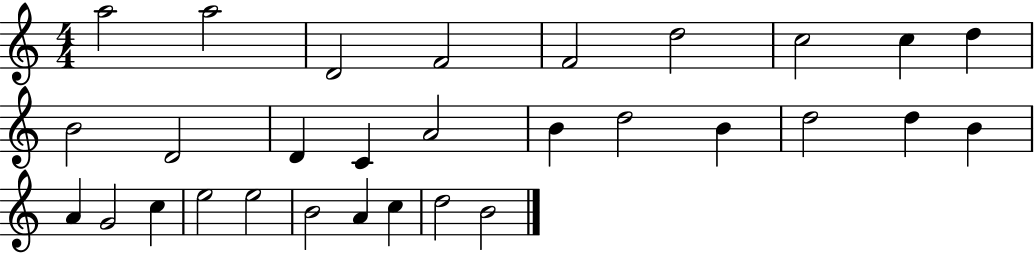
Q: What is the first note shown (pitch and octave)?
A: A5